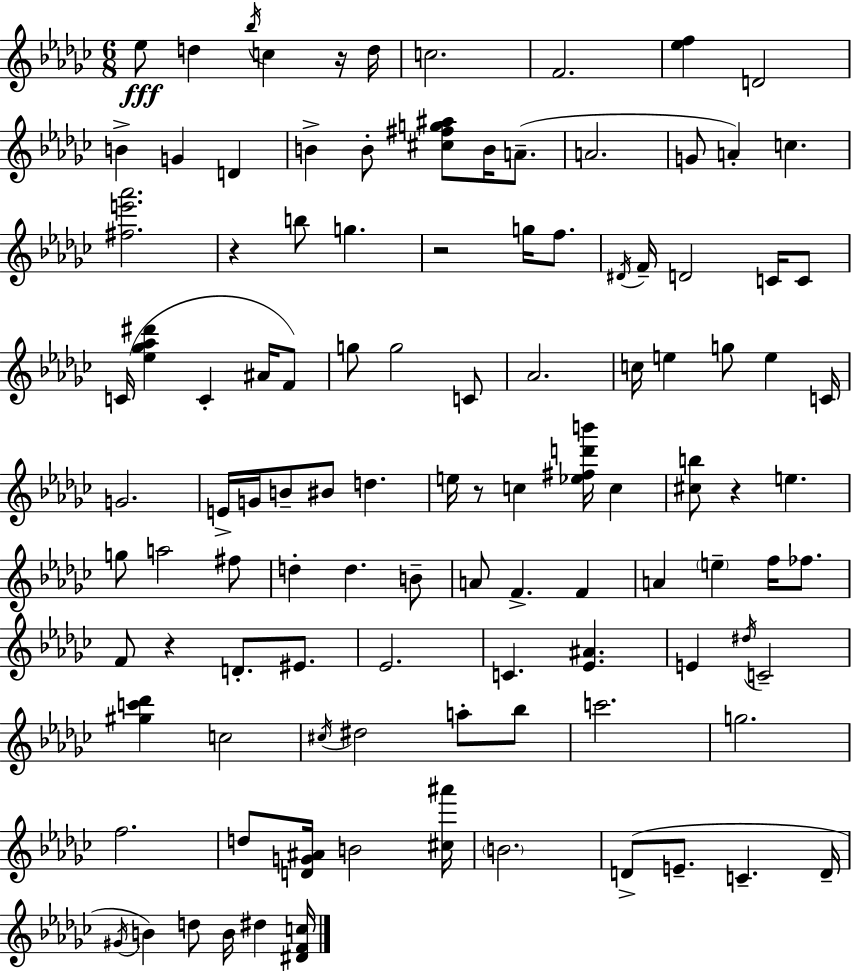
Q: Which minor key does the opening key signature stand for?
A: Eb minor